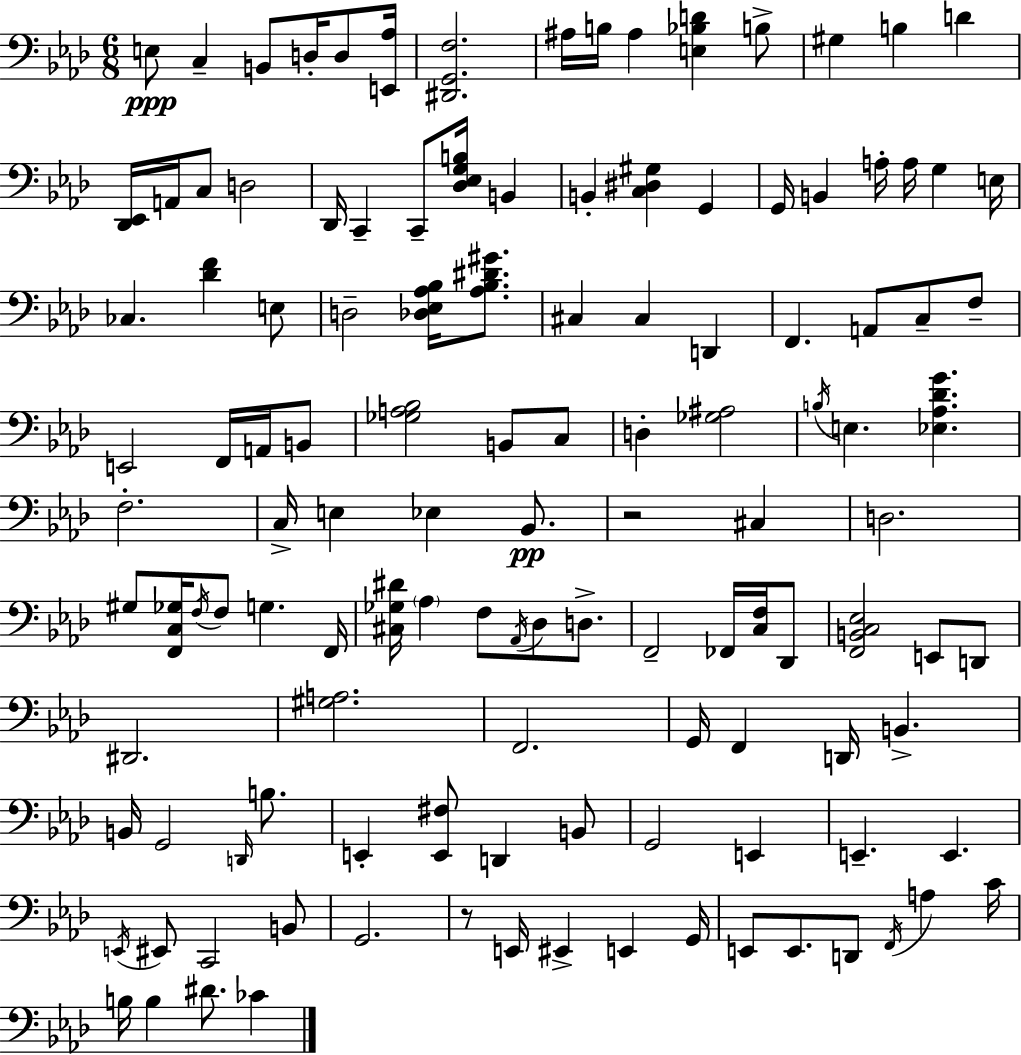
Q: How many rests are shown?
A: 2